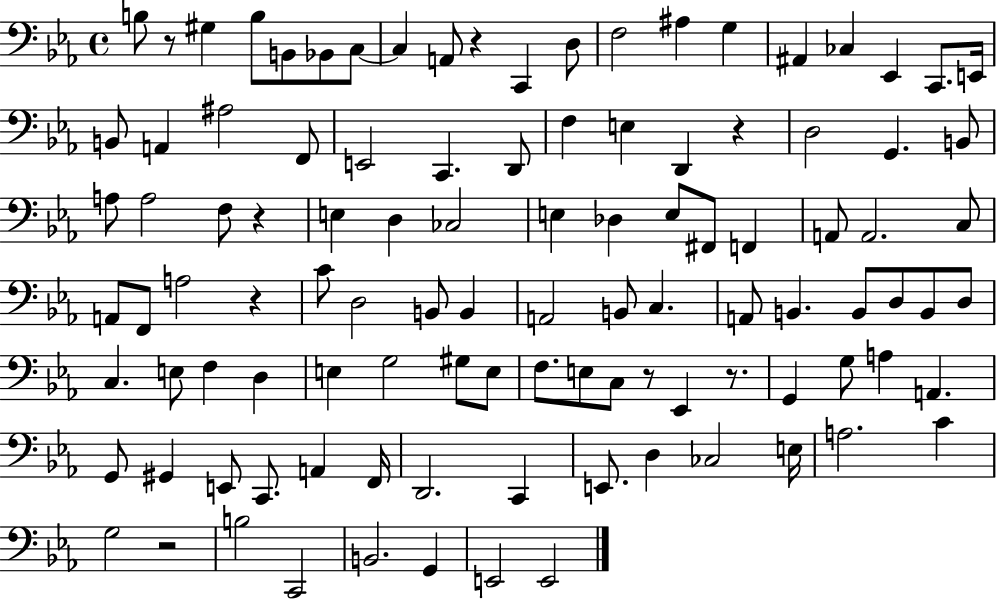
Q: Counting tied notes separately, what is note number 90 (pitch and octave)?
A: A3